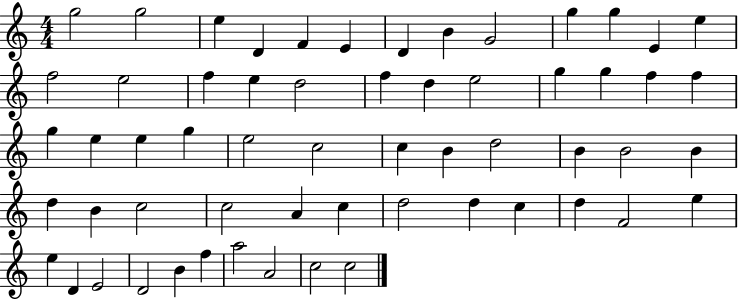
{
  \clef treble
  \numericTimeSignature
  \time 4/4
  \key c \major
  g''2 g''2 | e''4 d'4 f'4 e'4 | d'4 b'4 g'2 | g''4 g''4 e'4 e''4 | \break f''2 e''2 | f''4 e''4 d''2 | f''4 d''4 e''2 | g''4 g''4 f''4 f''4 | \break g''4 e''4 e''4 g''4 | e''2 c''2 | c''4 b'4 d''2 | b'4 b'2 b'4 | \break d''4 b'4 c''2 | c''2 a'4 c''4 | d''2 d''4 c''4 | d''4 f'2 e''4 | \break e''4 d'4 e'2 | d'2 b'4 f''4 | a''2 a'2 | c''2 c''2 | \break \bar "|."
}